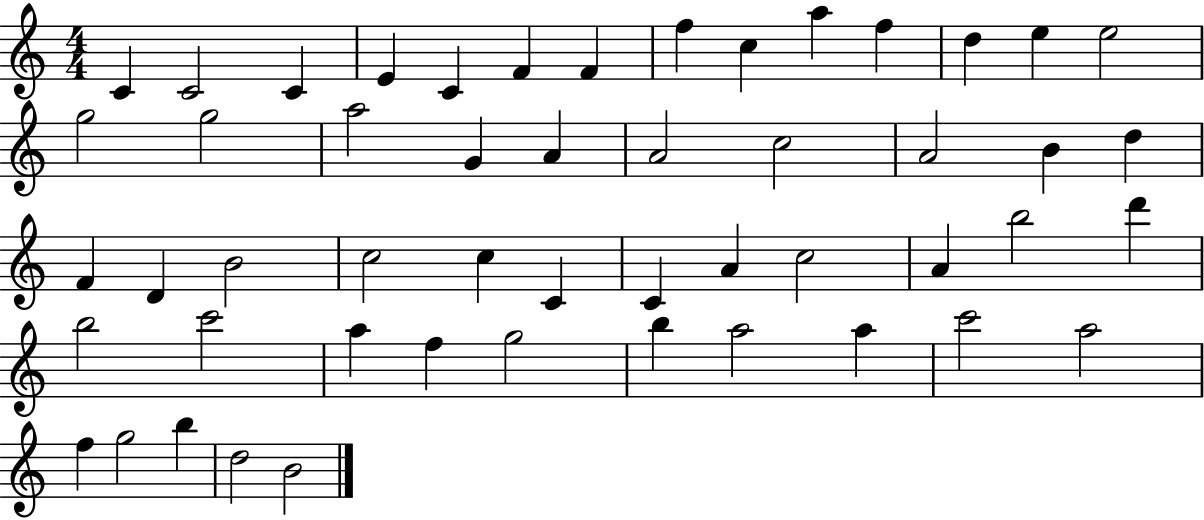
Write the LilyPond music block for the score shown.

{
  \clef treble
  \numericTimeSignature
  \time 4/4
  \key c \major
  c'4 c'2 c'4 | e'4 c'4 f'4 f'4 | f''4 c''4 a''4 f''4 | d''4 e''4 e''2 | \break g''2 g''2 | a''2 g'4 a'4 | a'2 c''2 | a'2 b'4 d''4 | \break f'4 d'4 b'2 | c''2 c''4 c'4 | c'4 a'4 c''2 | a'4 b''2 d'''4 | \break b''2 c'''2 | a''4 f''4 g''2 | b''4 a''2 a''4 | c'''2 a''2 | \break f''4 g''2 b''4 | d''2 b'2 | \bar "|."
}